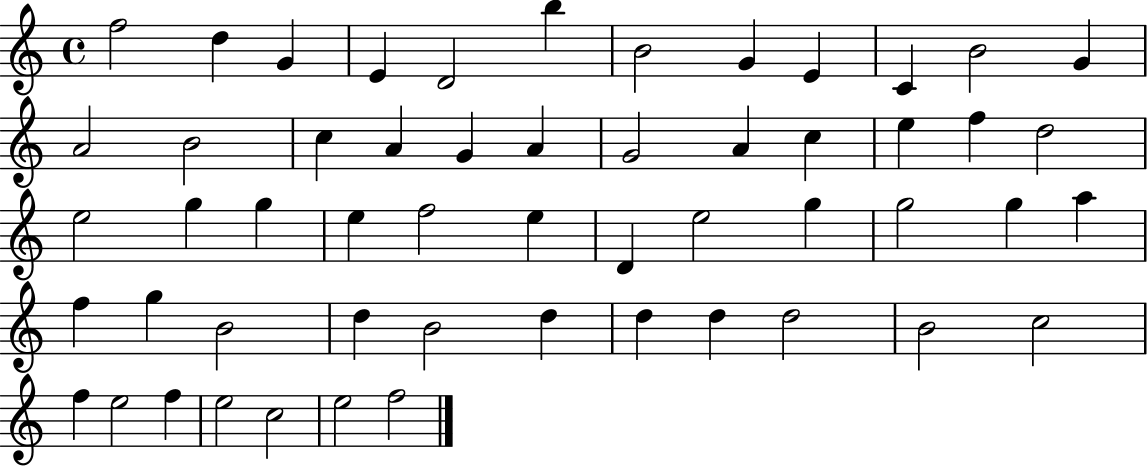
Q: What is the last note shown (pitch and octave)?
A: F5